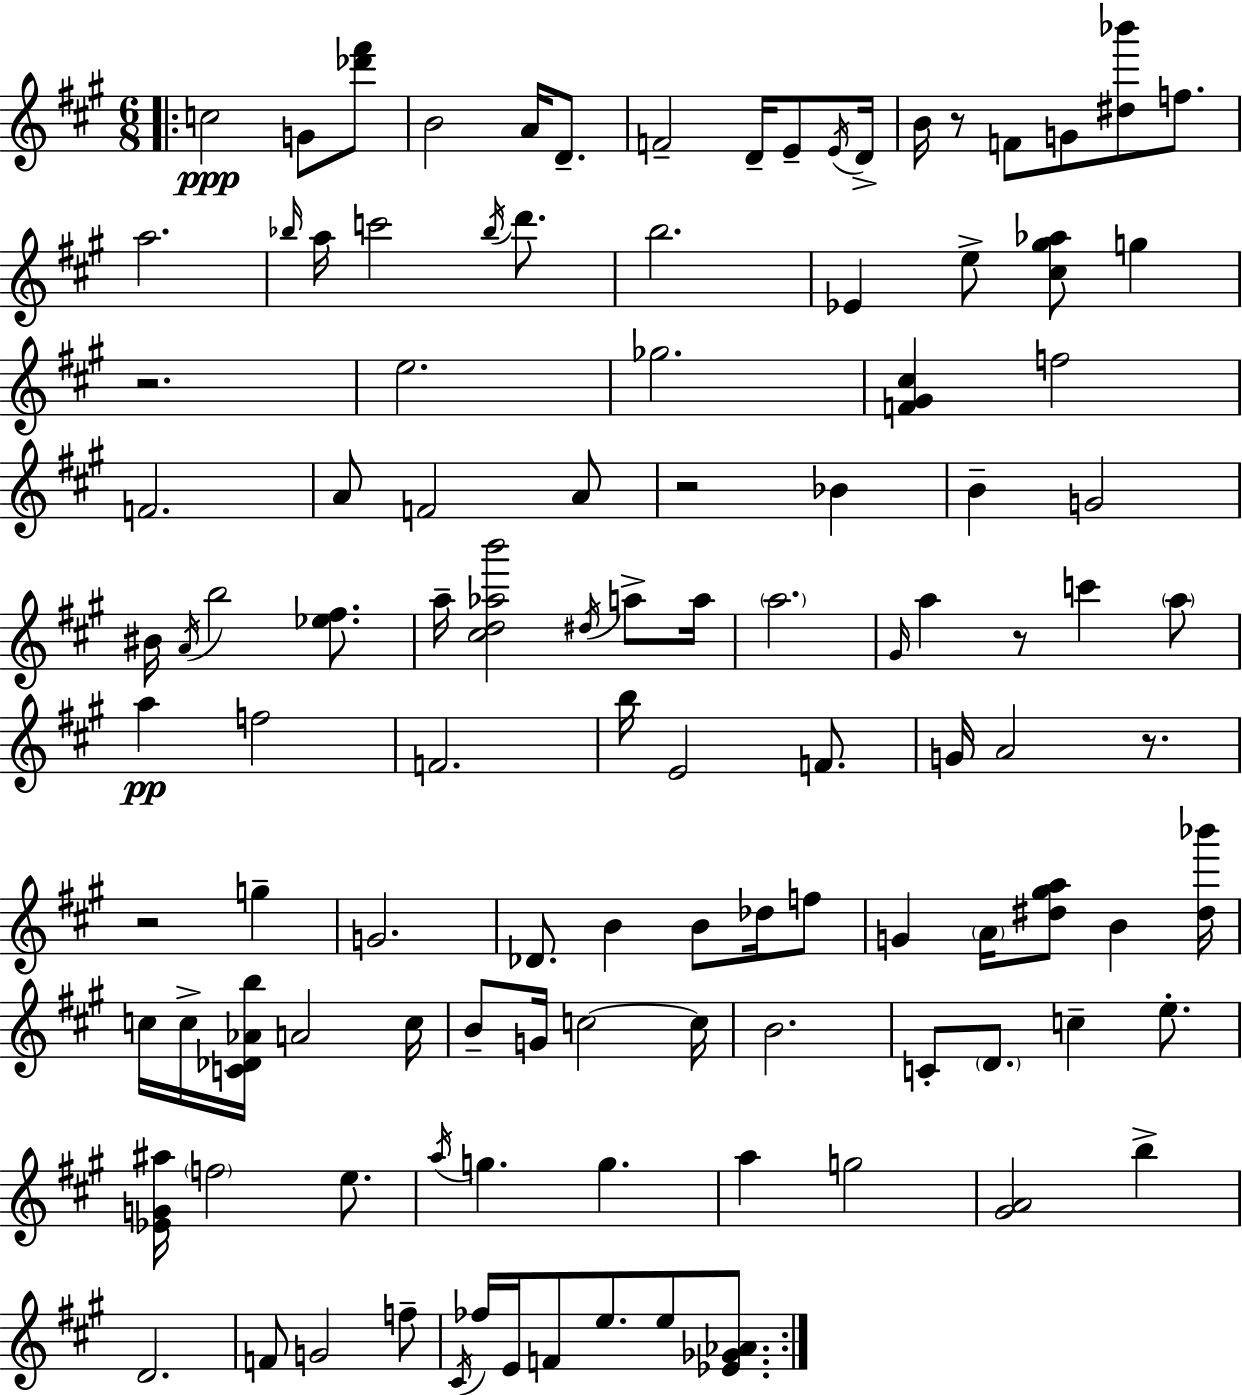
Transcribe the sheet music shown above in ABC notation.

X:1
T:
M:6/8
L:1/8
K:A
|: !ppp!=c4 =G [_d'f'] | B4 A/2 !tenuto!D3/2 | !tenuto!=F4 !tenuto!D/2 !tenuto!E {/E/2} !accent!D/2 | B/2 z =F =G [^d_b'] =f3/2 |
a6 | {_b/2} a/2 =c'4 {/_b/2} d'3/2 | b6 | _E2 !accent!=e [cg_a] =g2 |
z6 | e6 | _g6 | [=FGc]2 =f4 |
=F6 | A =F4 A | z4 _B2 | !tenuto!B2 =G4 |
^B/2 {/A/2} =b4 [_ef]3/2 | !tenuto!a/2 [cd_ab']4 {/^d/2} !accent!=a =a/2 | a6 | {G/2} a2 z =c'2 a |
!pp!a2 =f4 | =F6 | b/2 E4 =F3/2 | =G/2 A4 z3/2 |
z4 !tenuto!=g2 | =G6 | _D3/2 B2 B _d/2 =f | =G2 A/2 [^d^ga] B2 [^d_b']/2 |
=c/2 !accent!=c/2 [=C_D_Ab]/2 =A4 =c/2 | !tenuto!B =G/2 =c4- =c/2 | B6 | .=C D3/2 !tenuto!=c2 .e3/2 |
[_E=G^a]/2 =f4 =e3/2 | {/a/2} =g3 =g3 | a2 =g4 | [GA]4 !accent!b2 |
D6 | =F =G4 !tenuto!=f | {/C/2} _f/2 E/2 =F e3/2 e [_E_G_A]3/2 :|